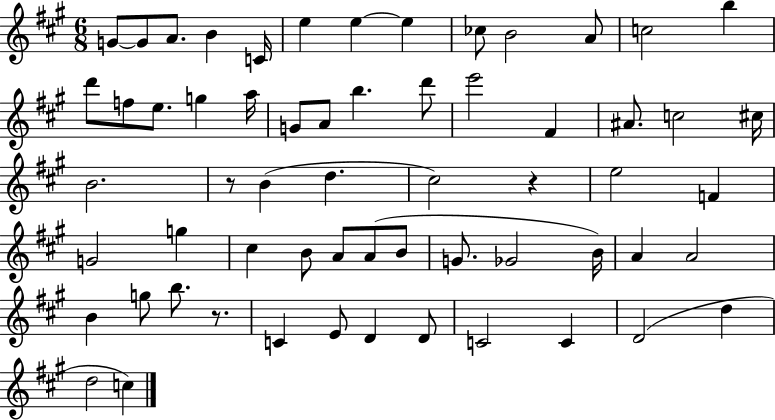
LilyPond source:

{
  \clef treble
  \numericTimeSignature
  \time 6/8
  \key a \major
  g'8~ g'8 a'8. b'4 c'16 | e''4 e''4~ e''4 | ces''8 b'2 a'8 | c''2 b''4 | \break d'''8 f''8 e''8. g''4 a''16 | g'8 a'8 b''4. d'''8 | e'''2 fis'4 | ais'8. c''2 cis''16 | \break b'2. | r8 b'4( d''4. | cis''2) r4 | e''2 f'4 | \break g'2 g''4 | cis''4 b'8 a'8 a'8( b'8 | g'8. ges'2 b'16) | a'4 a'2 | \break b'4 g''8 b''8. r8. | c'4 e'8 d'4 d'8 | c'2 c'4 | d'2( d''4 | \break d''2 c''4) | \bar "|."
}